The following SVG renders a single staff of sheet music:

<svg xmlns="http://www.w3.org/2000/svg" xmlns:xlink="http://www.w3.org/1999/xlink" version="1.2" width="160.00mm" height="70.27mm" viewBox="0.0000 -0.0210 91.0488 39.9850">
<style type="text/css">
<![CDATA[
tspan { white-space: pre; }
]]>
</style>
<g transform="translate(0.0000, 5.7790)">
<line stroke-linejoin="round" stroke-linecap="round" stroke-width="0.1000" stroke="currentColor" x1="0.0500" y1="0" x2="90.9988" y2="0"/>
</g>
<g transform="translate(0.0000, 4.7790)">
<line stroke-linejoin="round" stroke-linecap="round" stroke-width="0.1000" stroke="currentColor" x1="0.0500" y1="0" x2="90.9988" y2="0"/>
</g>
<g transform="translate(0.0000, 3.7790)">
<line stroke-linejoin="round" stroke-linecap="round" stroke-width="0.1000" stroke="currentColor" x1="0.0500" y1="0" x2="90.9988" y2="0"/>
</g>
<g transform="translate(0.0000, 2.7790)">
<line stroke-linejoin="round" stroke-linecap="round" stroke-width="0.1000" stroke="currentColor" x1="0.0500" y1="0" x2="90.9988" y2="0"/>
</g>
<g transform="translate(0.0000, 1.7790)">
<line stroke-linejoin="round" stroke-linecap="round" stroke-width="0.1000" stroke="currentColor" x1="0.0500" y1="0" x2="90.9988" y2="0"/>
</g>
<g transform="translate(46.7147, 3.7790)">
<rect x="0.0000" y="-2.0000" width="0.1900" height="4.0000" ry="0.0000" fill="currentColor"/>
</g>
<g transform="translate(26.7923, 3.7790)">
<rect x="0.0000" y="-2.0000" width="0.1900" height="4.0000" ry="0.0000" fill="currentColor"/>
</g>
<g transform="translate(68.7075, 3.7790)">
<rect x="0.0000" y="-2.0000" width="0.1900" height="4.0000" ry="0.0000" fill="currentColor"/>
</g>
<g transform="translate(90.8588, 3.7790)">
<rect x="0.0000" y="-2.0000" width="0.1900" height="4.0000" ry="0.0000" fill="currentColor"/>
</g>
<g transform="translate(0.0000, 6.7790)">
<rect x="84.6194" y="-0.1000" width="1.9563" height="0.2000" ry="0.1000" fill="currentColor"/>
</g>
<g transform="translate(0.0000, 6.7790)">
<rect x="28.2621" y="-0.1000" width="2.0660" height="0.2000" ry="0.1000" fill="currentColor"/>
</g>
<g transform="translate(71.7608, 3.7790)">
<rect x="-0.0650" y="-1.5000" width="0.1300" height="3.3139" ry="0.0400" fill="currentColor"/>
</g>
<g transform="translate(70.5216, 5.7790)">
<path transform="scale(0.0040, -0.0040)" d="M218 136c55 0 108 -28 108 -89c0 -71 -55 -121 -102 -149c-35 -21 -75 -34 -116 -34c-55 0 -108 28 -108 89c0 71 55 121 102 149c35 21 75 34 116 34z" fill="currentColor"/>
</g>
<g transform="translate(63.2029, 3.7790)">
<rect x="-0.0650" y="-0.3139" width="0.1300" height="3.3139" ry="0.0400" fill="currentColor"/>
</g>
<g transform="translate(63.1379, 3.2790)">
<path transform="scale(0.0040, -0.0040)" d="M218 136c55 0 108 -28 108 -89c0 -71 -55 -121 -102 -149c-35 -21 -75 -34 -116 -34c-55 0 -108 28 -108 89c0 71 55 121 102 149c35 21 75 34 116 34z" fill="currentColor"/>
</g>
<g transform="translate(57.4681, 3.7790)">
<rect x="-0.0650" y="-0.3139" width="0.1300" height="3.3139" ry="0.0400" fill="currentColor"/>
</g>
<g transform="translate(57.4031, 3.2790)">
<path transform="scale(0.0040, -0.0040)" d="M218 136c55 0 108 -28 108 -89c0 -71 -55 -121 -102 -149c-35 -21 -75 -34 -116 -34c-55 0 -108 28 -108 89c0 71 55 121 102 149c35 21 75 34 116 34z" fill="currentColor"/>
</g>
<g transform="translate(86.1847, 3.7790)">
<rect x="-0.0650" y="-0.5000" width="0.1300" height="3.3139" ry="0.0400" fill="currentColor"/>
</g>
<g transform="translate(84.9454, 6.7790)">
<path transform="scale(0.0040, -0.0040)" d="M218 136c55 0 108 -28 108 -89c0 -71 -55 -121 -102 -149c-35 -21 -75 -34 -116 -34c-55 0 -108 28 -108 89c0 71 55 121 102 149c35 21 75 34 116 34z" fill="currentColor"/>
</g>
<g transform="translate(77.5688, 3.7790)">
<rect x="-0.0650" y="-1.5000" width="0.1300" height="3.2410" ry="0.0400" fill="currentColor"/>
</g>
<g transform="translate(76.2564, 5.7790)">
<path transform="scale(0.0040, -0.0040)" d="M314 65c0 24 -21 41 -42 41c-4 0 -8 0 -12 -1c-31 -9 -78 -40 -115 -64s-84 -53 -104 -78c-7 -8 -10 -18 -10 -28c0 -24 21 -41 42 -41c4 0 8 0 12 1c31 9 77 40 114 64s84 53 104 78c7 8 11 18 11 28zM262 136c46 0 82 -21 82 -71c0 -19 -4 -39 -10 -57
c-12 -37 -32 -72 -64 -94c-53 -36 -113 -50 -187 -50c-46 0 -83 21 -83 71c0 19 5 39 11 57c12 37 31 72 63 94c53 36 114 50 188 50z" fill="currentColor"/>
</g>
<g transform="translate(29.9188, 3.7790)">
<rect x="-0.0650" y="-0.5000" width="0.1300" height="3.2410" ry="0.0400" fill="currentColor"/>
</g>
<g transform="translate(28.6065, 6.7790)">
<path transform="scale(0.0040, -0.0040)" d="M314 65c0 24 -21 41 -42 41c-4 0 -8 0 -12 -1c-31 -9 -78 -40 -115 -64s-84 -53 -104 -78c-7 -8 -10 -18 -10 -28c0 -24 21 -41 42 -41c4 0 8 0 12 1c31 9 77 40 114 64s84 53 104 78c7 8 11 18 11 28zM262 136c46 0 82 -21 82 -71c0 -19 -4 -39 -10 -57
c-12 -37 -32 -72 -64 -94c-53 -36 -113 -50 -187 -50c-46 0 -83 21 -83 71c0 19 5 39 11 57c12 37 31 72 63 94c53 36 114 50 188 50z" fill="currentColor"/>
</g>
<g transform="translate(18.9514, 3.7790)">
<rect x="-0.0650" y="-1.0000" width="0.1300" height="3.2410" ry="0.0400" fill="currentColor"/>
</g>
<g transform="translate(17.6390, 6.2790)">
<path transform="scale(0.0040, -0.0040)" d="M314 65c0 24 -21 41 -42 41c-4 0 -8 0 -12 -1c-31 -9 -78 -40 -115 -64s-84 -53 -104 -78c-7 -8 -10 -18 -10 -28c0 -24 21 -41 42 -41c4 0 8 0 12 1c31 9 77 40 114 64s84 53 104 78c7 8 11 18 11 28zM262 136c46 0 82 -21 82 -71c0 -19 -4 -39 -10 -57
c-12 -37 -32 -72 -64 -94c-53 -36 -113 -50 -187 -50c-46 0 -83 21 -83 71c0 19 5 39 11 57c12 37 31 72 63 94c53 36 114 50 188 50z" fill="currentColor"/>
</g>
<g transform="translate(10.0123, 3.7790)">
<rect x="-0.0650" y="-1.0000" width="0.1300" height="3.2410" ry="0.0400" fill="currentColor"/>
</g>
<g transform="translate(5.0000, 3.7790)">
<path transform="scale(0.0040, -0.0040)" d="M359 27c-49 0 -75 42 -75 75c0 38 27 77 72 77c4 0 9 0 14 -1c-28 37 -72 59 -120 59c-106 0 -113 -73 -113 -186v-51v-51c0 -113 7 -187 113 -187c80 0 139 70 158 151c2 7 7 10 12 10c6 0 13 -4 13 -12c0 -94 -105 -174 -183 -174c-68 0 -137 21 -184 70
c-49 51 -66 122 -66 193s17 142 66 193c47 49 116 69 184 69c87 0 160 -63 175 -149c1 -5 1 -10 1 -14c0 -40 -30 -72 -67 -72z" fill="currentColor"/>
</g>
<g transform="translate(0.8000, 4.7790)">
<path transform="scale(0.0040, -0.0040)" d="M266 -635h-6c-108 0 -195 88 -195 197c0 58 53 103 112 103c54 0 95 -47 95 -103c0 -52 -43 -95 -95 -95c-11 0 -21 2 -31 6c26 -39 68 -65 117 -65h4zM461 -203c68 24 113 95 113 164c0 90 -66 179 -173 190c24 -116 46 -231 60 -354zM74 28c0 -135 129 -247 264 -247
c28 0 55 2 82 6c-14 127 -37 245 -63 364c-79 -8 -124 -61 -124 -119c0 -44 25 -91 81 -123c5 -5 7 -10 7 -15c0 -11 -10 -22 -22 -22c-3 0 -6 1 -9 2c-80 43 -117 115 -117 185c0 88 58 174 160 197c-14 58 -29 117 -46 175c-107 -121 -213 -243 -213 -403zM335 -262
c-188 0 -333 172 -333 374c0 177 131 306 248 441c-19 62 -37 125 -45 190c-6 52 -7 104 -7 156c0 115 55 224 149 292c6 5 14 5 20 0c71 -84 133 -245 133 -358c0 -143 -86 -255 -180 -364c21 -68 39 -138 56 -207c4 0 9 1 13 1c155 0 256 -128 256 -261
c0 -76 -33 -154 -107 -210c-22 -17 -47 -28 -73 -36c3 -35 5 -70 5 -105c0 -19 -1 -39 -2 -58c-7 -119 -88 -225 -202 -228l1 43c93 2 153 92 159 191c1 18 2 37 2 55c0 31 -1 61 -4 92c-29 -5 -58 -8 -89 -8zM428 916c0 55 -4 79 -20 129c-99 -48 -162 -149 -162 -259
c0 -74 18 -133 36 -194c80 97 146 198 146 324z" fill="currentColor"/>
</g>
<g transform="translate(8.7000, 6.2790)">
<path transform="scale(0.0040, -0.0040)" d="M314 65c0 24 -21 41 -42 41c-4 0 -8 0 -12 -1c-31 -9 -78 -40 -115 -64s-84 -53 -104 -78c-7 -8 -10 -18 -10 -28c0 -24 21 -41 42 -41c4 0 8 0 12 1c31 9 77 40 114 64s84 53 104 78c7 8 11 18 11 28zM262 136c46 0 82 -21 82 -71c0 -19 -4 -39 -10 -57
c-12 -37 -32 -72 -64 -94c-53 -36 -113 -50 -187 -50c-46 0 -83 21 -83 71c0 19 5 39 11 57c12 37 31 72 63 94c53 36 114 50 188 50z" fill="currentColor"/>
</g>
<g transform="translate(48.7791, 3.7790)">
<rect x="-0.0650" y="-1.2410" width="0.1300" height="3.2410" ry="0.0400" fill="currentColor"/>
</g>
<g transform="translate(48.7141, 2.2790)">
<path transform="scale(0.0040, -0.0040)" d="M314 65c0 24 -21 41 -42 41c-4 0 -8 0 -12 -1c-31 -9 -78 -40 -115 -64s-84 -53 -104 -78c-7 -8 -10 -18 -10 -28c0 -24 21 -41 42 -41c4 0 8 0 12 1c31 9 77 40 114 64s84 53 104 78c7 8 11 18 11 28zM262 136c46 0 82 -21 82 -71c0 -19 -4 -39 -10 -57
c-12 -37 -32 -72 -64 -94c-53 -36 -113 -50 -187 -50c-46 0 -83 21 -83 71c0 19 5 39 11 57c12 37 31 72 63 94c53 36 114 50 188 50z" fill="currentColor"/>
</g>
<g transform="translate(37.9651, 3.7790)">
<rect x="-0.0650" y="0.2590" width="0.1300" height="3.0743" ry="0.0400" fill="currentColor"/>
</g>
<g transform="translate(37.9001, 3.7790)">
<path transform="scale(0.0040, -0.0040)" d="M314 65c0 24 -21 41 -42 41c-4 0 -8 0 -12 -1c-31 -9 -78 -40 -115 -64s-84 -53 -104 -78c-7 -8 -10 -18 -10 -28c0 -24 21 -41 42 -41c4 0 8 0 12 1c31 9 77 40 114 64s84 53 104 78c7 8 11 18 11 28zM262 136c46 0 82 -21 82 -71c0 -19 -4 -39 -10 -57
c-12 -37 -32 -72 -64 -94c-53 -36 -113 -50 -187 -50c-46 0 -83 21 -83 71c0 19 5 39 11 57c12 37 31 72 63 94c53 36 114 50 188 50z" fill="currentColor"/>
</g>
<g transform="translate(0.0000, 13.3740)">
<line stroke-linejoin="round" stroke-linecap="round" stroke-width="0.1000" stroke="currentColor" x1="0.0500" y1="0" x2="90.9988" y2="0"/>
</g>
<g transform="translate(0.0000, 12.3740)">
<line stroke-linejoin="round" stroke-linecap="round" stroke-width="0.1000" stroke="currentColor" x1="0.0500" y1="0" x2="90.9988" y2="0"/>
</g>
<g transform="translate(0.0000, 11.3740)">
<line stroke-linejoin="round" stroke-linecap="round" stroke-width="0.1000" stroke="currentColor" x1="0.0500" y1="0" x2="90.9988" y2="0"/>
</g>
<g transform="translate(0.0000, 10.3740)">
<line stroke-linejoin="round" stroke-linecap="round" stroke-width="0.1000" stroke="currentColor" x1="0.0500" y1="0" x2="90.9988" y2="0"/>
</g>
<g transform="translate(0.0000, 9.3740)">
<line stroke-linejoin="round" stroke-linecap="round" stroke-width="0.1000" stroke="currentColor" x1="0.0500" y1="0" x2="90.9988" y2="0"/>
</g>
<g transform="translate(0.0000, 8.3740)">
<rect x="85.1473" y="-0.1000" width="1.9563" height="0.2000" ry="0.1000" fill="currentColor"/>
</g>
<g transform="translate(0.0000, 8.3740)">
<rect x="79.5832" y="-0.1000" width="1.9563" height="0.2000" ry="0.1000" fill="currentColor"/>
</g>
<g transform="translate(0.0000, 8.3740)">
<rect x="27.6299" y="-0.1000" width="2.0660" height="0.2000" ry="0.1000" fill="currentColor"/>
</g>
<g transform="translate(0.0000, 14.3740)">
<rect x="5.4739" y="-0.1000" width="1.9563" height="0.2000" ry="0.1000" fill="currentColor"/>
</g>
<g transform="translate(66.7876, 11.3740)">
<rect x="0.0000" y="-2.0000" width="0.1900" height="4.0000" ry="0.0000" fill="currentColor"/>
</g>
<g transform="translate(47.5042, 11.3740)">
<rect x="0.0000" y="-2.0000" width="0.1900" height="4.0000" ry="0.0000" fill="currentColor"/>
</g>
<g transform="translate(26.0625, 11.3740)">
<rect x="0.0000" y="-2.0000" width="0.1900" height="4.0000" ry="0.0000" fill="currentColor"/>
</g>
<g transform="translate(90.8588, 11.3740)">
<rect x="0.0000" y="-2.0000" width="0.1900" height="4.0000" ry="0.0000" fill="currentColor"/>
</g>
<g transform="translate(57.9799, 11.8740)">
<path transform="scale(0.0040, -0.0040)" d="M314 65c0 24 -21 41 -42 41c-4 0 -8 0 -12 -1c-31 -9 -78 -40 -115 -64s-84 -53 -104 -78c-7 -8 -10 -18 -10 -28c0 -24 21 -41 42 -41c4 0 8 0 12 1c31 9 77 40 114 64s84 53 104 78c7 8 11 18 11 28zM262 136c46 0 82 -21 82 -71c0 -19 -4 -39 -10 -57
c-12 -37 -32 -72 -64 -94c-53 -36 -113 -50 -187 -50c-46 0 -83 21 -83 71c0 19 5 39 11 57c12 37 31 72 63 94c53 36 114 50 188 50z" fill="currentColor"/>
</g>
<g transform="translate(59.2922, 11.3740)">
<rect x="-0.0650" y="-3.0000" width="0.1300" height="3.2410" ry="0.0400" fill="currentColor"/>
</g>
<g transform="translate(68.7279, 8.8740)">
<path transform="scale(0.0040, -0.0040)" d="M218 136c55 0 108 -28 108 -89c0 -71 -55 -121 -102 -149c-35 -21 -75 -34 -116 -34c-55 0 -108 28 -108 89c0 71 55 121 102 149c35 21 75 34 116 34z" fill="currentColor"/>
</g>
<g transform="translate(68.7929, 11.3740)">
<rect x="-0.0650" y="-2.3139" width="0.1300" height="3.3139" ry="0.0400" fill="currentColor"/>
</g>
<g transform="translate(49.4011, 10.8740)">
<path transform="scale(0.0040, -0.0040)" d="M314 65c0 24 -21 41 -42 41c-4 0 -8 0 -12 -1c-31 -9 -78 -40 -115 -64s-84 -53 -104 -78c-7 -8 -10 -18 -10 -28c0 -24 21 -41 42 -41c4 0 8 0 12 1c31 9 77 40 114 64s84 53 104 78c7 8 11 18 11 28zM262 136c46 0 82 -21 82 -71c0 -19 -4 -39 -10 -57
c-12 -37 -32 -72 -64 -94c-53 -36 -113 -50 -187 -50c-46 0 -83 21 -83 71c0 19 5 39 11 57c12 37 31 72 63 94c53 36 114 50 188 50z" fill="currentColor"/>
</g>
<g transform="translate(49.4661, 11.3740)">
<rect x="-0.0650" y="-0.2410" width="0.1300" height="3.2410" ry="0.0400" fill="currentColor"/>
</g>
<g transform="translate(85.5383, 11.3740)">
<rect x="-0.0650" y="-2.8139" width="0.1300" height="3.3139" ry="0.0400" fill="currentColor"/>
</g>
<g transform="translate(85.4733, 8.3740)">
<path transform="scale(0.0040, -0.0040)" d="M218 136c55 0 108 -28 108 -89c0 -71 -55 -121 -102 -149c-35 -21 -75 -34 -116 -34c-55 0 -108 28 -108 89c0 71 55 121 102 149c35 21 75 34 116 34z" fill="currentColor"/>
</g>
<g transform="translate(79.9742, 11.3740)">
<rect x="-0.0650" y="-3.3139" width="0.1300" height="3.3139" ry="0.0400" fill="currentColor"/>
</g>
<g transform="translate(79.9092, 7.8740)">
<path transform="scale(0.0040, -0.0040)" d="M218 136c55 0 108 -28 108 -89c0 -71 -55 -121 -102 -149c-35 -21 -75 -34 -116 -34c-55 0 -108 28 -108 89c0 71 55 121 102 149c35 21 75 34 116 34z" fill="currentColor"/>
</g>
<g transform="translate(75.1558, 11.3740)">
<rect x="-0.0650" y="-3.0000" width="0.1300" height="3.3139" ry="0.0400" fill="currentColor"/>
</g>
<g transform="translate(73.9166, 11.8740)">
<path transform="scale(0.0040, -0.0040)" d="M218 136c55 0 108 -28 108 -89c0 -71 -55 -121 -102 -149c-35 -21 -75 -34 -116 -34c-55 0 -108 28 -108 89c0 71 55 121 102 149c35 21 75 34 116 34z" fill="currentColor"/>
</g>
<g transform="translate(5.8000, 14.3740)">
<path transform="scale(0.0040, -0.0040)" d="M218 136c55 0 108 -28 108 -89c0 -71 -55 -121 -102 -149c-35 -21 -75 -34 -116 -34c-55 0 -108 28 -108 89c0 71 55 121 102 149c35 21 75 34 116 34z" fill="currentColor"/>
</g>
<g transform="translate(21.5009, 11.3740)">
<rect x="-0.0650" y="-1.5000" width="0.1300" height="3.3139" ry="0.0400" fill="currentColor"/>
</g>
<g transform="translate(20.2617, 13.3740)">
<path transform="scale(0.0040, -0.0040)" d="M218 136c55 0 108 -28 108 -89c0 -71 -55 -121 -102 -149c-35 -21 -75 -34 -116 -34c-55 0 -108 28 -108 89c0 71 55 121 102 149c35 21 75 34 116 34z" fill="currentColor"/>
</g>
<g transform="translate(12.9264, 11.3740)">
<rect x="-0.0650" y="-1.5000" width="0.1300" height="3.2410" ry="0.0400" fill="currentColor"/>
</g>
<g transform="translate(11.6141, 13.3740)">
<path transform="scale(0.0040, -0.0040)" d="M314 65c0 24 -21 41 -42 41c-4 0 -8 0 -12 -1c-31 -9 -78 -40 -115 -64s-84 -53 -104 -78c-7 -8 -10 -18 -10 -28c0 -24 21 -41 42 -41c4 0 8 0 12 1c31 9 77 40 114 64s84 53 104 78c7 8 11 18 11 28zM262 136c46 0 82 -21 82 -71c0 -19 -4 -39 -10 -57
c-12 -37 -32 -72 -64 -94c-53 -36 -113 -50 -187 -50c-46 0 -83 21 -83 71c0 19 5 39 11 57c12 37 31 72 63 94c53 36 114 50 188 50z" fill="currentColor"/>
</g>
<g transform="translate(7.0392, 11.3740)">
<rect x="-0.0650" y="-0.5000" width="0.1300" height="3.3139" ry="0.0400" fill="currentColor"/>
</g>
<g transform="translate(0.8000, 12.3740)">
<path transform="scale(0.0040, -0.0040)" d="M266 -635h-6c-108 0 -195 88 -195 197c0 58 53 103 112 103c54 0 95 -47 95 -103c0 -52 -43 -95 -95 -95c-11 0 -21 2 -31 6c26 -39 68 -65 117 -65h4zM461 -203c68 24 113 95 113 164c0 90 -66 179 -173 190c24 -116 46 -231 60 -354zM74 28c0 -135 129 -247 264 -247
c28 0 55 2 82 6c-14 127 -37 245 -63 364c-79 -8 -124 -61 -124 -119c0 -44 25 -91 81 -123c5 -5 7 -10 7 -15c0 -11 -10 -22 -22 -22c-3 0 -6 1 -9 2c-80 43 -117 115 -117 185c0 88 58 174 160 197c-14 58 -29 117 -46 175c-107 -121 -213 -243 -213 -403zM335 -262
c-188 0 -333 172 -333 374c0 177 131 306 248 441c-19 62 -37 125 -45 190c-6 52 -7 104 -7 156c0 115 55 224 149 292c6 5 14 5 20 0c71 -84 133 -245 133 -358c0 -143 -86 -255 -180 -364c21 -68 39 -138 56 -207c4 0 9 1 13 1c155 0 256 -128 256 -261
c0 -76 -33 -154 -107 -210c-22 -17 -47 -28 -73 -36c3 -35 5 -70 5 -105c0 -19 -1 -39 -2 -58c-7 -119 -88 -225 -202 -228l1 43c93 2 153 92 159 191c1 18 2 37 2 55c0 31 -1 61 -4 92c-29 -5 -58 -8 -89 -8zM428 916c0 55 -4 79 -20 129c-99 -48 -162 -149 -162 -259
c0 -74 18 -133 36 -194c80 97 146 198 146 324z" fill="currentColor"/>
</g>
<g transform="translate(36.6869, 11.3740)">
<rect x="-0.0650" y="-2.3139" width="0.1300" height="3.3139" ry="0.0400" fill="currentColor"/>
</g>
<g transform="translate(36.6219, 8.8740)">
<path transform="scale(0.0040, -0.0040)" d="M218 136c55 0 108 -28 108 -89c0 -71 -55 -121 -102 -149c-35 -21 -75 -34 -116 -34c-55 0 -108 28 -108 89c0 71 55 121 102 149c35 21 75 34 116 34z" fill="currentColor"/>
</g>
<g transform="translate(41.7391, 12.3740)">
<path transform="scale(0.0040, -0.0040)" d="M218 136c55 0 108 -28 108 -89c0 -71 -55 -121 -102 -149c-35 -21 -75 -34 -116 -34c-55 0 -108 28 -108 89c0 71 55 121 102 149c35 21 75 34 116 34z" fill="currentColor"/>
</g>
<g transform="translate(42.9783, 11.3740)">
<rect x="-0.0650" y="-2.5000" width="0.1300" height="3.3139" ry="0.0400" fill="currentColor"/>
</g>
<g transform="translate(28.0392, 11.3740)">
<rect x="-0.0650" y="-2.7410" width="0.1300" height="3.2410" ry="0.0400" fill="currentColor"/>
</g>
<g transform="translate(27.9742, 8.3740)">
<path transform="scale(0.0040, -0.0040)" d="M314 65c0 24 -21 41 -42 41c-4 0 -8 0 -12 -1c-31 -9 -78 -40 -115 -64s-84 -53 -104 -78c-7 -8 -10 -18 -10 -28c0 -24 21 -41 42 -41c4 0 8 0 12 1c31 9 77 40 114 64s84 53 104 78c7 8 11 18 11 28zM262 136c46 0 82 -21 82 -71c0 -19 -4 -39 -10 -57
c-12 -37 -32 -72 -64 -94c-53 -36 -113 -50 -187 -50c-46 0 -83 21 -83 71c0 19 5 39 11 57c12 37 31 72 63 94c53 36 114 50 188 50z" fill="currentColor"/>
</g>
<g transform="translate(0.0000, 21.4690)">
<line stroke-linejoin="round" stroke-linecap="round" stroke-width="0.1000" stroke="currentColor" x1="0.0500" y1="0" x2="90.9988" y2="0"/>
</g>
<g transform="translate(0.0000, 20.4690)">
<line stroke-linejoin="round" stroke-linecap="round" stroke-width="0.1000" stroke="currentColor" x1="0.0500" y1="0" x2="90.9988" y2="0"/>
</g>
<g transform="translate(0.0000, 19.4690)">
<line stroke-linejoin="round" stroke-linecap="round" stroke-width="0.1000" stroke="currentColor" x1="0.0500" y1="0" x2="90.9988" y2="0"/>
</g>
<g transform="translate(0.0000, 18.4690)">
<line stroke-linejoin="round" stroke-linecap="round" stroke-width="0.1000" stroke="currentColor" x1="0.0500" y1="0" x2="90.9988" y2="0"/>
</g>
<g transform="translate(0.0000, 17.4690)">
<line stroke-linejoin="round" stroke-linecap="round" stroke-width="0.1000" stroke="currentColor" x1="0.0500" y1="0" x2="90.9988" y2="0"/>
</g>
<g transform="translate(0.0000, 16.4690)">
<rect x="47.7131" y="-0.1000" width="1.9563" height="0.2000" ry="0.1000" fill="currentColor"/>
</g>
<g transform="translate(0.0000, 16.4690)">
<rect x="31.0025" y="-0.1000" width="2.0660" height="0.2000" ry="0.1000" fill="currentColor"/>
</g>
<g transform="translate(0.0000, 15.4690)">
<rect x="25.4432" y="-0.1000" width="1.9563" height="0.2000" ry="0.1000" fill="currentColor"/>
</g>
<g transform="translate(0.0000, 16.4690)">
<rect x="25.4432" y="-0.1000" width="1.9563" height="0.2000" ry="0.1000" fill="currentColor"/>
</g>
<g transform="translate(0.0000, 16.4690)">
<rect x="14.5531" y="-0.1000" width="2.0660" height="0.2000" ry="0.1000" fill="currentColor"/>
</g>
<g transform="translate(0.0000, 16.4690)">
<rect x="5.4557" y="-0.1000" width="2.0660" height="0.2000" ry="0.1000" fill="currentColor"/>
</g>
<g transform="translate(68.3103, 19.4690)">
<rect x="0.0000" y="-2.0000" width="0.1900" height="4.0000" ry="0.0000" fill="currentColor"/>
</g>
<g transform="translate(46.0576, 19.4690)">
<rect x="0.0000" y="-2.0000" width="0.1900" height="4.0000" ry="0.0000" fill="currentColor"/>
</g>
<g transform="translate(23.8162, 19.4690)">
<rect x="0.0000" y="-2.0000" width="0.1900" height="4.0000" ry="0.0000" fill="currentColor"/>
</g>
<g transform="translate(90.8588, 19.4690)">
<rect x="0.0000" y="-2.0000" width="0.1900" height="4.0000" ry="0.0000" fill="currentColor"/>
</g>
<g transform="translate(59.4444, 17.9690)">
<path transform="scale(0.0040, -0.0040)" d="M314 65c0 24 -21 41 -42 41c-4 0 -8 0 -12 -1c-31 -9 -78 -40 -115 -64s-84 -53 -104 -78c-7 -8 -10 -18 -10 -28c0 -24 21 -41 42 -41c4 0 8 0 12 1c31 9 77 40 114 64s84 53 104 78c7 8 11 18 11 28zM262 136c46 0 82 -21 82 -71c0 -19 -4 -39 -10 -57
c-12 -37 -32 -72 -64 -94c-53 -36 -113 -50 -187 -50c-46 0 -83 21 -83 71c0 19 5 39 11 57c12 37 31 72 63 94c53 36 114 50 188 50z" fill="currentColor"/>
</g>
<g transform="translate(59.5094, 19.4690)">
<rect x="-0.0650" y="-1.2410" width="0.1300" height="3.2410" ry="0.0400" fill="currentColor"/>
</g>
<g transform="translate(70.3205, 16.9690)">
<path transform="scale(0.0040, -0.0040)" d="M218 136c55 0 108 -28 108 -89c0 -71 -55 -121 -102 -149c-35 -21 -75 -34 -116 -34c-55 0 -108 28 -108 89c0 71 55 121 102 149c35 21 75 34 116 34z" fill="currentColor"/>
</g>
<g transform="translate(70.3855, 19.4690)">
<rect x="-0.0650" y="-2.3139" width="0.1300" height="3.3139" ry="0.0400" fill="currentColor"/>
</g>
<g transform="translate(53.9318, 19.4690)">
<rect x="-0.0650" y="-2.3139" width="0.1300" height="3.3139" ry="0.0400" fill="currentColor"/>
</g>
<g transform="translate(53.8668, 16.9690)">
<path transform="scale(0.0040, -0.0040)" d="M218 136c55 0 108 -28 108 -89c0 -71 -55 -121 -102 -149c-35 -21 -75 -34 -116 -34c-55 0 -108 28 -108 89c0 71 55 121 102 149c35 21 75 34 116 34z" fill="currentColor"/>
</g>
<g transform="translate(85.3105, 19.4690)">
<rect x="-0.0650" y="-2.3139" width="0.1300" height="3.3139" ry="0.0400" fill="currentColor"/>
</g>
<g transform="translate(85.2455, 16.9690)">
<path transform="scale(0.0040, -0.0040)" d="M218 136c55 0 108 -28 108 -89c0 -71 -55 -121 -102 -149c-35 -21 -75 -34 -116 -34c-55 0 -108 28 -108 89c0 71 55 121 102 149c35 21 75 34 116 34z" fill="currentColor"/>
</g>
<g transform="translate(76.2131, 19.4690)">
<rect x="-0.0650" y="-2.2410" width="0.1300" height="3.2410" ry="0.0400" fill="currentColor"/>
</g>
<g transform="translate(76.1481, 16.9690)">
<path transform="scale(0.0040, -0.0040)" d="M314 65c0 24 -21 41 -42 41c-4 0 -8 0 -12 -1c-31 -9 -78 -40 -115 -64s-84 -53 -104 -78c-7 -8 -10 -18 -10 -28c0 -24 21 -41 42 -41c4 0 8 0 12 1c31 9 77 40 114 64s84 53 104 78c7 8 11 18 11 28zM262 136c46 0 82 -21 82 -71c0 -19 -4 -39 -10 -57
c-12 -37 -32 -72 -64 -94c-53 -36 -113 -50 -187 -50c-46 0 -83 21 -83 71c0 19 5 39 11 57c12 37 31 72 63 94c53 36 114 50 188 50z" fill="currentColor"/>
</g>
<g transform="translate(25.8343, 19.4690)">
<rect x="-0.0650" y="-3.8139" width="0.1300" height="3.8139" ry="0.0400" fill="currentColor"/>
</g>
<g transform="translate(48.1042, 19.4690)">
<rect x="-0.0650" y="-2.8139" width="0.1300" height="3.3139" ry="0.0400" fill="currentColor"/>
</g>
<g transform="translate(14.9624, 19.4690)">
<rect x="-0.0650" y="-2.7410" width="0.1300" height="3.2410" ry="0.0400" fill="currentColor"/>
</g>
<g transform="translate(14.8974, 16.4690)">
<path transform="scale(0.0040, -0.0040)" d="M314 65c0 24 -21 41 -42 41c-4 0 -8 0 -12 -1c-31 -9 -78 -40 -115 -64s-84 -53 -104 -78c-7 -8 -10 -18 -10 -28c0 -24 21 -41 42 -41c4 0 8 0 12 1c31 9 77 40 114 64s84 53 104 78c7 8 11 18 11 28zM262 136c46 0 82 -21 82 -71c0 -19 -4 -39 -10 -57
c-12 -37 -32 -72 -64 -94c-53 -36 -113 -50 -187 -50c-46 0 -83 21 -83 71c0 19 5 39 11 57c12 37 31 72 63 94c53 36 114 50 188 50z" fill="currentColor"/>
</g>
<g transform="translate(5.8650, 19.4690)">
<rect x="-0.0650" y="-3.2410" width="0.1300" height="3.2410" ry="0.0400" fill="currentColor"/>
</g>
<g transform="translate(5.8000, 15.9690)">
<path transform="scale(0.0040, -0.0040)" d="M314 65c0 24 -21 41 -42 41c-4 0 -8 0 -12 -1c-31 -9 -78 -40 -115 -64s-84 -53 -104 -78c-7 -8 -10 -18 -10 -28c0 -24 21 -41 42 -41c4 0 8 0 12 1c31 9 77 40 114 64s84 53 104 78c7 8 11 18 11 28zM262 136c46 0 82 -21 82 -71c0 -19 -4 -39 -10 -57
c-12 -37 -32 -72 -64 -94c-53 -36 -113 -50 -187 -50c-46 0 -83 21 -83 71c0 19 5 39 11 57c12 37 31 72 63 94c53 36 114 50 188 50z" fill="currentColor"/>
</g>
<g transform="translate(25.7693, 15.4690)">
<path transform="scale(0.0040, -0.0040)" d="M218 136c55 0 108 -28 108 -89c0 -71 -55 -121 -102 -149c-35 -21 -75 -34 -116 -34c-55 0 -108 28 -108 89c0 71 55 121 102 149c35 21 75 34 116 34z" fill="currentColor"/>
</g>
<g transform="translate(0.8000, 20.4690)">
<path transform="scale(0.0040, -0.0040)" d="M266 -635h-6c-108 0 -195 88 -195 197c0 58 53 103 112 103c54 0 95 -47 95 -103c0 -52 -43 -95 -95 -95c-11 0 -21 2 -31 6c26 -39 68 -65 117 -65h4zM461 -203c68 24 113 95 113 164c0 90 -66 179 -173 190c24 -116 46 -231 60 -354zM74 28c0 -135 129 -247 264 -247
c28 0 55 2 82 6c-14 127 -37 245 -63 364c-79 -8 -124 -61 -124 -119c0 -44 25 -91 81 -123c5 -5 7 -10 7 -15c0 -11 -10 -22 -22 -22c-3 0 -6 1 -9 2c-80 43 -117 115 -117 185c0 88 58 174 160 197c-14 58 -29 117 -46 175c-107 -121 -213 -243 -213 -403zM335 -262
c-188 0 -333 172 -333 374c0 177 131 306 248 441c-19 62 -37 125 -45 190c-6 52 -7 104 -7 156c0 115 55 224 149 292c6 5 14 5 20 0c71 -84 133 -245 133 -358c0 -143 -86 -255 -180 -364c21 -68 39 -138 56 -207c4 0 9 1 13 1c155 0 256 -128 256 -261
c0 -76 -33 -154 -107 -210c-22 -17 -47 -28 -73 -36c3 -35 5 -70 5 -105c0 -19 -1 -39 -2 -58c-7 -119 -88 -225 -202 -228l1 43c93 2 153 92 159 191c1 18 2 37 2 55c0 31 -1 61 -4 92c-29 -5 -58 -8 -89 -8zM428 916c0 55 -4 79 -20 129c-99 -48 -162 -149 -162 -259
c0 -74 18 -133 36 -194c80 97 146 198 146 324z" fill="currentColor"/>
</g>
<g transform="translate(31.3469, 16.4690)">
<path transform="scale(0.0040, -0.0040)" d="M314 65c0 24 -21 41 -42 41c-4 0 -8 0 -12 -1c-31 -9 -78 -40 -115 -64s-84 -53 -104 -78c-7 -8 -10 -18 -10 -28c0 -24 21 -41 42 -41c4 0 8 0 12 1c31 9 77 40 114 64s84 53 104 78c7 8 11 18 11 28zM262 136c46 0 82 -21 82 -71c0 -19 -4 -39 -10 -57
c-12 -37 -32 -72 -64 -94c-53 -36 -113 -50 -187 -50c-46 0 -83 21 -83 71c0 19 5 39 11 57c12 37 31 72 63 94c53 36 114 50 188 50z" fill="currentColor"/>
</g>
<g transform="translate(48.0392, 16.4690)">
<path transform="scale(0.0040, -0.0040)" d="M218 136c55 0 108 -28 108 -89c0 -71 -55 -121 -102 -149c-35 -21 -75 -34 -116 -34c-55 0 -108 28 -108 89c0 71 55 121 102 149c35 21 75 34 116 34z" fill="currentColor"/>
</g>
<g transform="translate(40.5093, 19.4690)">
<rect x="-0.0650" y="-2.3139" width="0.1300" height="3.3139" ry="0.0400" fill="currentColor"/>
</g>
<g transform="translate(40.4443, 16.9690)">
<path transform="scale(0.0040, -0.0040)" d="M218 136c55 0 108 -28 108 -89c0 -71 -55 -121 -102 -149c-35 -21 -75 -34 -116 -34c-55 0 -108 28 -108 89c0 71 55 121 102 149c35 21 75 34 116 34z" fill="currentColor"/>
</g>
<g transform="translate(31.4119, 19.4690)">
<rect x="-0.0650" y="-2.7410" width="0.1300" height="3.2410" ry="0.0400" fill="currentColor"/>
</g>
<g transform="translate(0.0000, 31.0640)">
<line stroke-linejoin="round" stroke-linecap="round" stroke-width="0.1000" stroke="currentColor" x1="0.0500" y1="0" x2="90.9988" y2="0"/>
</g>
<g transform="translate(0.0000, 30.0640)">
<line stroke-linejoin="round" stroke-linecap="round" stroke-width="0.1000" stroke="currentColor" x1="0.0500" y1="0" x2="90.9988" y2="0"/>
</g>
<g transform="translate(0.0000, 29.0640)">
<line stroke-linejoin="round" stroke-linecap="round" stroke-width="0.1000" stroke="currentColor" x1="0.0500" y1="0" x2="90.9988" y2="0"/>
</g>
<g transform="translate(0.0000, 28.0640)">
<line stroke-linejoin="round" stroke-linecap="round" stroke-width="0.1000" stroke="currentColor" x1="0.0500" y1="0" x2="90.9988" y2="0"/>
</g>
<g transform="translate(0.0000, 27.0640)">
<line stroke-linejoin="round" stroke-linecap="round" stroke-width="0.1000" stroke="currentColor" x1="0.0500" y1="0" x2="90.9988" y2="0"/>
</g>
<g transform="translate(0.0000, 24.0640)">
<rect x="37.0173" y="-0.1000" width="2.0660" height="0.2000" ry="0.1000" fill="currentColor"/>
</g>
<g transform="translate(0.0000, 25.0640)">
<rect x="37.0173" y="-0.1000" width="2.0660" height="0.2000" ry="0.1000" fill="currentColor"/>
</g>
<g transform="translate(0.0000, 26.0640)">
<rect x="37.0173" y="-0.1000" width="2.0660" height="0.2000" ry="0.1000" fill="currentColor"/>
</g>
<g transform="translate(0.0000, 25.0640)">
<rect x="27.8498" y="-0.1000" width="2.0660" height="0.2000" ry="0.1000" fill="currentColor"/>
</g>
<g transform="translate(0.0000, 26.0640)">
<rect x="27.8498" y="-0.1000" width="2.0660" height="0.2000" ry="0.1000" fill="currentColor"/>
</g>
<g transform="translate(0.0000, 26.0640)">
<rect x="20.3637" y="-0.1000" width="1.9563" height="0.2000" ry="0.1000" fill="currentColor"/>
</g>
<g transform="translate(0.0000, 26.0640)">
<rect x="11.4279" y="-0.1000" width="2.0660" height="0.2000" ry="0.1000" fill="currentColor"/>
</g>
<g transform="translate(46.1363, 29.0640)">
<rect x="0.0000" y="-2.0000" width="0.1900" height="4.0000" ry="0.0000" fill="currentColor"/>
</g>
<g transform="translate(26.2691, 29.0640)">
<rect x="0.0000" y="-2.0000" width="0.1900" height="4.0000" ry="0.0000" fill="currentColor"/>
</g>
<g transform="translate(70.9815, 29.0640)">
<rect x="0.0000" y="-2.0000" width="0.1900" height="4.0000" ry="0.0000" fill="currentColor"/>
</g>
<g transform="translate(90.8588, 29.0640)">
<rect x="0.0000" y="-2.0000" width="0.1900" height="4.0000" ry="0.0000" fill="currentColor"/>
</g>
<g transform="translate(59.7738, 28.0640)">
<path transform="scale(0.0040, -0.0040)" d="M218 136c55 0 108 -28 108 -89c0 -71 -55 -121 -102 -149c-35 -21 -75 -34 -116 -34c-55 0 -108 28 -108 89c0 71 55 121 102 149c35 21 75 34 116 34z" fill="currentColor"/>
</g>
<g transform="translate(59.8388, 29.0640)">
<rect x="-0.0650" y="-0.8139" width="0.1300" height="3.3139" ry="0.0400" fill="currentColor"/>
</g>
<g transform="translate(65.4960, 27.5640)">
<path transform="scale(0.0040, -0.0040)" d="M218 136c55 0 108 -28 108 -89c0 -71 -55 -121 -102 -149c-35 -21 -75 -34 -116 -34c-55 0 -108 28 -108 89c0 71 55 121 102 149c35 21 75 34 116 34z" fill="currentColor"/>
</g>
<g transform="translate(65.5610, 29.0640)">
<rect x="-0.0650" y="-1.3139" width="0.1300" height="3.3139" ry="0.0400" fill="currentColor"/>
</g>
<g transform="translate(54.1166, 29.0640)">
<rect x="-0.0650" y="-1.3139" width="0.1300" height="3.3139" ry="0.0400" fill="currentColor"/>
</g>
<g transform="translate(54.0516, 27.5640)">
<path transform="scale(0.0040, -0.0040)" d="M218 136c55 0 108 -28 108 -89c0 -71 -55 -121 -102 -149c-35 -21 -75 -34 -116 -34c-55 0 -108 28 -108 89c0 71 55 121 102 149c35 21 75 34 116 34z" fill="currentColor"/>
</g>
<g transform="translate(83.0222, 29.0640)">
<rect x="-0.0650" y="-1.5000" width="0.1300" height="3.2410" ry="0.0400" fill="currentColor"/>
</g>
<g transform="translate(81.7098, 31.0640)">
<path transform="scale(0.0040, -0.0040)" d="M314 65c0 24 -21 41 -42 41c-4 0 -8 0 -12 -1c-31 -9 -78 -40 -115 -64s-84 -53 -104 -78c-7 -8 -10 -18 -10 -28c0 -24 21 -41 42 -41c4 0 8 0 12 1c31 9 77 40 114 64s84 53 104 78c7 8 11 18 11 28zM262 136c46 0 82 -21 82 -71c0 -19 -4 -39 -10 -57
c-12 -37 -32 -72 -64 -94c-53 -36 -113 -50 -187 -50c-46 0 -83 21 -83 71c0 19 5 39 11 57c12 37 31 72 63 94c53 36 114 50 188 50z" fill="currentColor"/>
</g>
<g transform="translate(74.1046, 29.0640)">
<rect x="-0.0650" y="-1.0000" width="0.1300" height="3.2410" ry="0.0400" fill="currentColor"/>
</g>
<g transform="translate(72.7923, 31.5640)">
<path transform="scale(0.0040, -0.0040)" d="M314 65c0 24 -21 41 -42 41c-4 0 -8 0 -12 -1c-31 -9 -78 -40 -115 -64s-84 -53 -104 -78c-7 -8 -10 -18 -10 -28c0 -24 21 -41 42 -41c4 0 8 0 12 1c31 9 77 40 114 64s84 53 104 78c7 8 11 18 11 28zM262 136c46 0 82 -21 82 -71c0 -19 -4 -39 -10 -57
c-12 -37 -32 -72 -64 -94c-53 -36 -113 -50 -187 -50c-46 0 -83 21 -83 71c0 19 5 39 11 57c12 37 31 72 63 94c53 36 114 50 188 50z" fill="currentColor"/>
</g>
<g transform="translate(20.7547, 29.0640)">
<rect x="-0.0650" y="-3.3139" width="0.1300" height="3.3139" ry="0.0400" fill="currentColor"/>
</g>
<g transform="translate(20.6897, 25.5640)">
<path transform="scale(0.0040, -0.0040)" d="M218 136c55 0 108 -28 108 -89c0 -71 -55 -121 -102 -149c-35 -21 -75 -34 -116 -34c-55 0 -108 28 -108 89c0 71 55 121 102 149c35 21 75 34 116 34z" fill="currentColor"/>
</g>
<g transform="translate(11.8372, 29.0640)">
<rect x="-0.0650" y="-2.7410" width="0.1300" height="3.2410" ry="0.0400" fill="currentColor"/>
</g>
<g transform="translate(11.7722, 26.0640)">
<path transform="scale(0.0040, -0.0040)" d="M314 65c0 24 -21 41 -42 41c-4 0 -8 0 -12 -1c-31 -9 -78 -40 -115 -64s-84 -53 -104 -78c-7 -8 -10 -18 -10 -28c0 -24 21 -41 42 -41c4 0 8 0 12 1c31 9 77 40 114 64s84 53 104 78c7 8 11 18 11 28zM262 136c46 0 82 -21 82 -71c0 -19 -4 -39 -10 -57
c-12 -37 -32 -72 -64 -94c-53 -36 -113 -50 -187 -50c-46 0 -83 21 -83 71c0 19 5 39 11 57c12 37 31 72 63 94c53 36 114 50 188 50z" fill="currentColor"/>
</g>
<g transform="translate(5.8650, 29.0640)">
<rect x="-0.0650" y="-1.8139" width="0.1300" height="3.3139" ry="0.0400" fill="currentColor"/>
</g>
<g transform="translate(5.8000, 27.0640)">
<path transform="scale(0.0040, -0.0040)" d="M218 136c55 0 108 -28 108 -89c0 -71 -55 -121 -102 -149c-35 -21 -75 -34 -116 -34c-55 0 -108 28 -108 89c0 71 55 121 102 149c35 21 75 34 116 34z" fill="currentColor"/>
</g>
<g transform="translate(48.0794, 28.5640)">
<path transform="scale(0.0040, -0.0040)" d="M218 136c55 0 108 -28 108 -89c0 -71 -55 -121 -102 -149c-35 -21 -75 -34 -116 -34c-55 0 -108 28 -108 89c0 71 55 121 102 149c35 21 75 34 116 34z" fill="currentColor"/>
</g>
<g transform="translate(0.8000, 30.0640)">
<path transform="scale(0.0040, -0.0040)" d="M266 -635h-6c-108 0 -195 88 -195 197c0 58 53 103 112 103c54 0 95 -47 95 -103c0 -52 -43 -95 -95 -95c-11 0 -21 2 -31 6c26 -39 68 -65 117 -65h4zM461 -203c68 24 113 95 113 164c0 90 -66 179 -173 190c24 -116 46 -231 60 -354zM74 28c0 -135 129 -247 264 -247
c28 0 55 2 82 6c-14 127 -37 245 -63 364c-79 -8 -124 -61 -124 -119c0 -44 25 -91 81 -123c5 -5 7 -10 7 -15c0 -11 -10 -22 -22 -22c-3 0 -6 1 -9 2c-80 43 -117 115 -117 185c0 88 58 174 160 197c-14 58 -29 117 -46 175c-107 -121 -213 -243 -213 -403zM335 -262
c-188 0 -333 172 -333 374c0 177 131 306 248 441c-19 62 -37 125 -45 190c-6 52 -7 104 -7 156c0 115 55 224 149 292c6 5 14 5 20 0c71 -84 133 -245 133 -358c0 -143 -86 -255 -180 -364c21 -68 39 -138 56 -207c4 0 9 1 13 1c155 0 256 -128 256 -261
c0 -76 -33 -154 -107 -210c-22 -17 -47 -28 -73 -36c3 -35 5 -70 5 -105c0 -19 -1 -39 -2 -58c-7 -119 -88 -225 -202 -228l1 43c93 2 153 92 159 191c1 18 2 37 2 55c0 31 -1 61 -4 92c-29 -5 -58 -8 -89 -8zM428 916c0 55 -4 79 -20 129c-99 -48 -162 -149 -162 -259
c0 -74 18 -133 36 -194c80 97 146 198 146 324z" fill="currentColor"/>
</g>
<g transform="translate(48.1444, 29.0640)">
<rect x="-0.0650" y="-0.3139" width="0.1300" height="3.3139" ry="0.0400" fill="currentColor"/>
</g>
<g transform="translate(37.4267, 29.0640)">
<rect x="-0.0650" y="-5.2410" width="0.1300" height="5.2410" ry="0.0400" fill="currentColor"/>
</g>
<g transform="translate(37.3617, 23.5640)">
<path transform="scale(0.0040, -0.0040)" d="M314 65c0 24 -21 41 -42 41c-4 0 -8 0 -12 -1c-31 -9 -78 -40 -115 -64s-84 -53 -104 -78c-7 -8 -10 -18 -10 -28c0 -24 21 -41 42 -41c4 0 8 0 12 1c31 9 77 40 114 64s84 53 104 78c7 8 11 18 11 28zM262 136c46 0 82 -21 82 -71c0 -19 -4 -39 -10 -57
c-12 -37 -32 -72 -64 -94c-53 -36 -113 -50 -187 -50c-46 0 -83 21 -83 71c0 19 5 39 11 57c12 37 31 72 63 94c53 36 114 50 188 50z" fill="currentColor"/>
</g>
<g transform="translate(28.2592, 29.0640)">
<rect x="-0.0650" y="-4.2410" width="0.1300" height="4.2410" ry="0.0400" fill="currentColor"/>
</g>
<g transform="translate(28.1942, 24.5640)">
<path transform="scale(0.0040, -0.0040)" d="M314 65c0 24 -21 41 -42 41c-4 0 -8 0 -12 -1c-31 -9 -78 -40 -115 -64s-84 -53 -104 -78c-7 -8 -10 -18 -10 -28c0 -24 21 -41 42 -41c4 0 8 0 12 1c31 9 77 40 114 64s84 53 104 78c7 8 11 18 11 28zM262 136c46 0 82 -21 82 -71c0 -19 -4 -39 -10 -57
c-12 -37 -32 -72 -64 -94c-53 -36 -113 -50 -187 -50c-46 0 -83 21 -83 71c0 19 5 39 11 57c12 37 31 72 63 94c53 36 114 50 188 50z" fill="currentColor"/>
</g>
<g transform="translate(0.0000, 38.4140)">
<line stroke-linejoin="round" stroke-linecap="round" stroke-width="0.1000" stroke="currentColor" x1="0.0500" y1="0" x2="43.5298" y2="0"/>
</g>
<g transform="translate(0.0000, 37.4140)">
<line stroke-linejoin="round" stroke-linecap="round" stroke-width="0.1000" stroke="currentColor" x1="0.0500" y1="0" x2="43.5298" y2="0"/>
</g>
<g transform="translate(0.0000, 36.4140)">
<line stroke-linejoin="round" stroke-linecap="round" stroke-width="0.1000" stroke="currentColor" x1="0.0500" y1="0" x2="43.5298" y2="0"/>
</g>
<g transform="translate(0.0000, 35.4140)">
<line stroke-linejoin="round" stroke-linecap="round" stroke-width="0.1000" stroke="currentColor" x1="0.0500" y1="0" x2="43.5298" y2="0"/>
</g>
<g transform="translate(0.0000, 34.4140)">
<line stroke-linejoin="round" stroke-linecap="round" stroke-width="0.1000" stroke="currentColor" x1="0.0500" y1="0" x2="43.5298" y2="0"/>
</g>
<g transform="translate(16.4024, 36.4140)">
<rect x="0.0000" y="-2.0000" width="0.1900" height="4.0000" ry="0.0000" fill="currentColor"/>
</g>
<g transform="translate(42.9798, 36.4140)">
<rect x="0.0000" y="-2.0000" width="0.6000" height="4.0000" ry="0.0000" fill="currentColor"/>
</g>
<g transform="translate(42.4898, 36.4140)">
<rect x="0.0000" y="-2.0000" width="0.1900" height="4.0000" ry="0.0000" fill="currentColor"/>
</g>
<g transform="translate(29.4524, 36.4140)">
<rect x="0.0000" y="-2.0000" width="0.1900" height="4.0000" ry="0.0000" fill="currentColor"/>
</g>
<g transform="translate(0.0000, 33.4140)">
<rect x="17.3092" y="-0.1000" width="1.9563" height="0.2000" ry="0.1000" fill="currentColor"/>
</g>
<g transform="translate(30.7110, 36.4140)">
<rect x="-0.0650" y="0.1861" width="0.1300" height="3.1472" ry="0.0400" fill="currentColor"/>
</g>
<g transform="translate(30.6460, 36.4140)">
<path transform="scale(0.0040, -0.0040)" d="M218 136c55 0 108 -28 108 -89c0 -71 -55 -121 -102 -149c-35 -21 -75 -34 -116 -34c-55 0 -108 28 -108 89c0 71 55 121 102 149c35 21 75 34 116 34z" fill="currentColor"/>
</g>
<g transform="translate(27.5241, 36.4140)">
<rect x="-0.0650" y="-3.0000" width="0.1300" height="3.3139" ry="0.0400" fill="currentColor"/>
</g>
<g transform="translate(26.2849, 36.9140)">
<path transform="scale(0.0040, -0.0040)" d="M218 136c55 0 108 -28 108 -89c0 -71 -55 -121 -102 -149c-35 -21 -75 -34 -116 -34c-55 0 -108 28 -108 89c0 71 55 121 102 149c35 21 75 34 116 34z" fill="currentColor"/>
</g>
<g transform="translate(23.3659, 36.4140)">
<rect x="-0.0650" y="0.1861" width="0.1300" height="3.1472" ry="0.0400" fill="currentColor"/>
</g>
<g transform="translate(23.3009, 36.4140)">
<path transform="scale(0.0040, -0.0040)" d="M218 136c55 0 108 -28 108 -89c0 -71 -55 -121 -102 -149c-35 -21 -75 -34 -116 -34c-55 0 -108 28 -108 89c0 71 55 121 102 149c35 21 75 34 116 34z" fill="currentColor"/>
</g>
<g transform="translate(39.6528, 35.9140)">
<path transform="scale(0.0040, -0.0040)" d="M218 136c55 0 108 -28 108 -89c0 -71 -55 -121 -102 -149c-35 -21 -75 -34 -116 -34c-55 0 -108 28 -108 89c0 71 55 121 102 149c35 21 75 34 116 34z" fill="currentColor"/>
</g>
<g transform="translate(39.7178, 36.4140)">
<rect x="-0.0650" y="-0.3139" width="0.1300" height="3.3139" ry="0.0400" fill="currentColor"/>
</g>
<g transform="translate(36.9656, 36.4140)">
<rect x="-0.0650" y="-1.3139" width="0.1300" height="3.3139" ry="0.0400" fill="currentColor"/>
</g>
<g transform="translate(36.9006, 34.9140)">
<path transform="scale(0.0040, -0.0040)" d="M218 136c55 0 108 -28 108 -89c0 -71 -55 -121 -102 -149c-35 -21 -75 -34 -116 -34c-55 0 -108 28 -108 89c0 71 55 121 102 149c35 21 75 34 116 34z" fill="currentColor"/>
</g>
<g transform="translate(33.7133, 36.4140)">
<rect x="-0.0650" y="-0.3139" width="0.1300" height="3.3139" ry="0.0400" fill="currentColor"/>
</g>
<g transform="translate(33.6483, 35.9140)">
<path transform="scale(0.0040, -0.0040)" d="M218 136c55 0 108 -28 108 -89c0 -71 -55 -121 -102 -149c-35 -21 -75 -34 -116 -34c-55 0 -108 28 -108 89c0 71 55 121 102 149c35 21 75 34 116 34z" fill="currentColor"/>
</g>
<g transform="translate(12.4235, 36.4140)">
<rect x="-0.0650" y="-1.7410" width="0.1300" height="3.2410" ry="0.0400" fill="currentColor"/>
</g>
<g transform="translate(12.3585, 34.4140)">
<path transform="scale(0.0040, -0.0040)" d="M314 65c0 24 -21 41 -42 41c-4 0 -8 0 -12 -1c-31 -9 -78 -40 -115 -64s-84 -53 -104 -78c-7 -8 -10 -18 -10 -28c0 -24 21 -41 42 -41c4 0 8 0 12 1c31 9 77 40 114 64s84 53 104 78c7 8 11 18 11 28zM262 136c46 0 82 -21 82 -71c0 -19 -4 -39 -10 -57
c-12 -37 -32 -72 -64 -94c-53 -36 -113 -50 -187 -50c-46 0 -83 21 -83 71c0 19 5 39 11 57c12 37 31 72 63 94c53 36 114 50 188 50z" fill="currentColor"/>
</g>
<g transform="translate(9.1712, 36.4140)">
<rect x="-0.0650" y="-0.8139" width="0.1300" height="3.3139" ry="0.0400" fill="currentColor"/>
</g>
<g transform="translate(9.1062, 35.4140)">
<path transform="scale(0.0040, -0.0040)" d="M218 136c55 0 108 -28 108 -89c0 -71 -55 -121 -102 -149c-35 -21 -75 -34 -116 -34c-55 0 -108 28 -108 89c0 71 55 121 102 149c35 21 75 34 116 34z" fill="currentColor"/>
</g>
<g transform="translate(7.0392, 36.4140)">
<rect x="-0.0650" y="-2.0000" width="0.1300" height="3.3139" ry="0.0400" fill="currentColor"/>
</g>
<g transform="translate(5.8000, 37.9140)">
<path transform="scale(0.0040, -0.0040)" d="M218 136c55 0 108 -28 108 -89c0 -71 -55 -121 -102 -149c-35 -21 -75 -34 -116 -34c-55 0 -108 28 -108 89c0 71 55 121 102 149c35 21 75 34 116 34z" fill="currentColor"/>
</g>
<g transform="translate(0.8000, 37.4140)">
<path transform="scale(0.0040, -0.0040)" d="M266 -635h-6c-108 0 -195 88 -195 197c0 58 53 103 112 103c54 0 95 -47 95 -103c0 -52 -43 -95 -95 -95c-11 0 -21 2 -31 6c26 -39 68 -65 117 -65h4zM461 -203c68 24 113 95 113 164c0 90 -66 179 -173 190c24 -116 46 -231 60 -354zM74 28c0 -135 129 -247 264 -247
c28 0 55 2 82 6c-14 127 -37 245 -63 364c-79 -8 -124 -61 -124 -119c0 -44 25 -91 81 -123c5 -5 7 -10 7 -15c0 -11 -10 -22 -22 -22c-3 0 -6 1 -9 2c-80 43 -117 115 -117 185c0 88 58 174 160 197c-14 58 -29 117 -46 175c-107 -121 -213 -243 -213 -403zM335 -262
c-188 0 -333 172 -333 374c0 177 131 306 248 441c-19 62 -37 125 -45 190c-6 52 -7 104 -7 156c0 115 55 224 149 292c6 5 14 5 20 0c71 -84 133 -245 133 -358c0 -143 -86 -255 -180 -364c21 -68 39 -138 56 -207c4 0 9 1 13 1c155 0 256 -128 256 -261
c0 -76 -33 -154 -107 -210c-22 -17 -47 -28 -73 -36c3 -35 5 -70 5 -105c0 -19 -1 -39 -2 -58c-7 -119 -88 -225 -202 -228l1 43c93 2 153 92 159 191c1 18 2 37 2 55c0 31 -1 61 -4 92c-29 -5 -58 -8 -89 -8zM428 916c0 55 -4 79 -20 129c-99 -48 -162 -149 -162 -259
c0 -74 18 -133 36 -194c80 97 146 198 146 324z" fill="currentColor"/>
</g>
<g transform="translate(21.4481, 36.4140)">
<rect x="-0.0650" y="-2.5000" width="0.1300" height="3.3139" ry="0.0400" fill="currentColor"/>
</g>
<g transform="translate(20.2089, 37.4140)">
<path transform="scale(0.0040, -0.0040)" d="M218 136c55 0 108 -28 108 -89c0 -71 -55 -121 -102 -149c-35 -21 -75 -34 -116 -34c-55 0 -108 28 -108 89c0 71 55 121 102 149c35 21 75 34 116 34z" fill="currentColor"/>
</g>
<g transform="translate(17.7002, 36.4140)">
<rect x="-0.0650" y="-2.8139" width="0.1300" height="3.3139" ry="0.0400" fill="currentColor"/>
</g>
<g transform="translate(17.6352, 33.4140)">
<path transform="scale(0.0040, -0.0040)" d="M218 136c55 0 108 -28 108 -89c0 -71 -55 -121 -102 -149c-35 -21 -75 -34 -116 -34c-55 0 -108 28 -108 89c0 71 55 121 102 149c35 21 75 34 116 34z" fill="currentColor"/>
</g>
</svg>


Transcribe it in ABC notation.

X:1
T:
M:C
L:1/8
K:C
D4 D4 | C4 B4 | e4 c2 c2 | E2 E4 C2 |
C2 E4 E2 | a4 g2 G2 | c4 A4 | g2 A2 b2 a2 |
b4 a4 | c'2 a4 g2 | a2 g2 e4 | g2 g4 g2 |
f2 a4 b2 | d'4 f'4 | c2 e2 d2 e2 | D4 E4 |
F2 d2 f4 | a2 G2 B2 A2 | B2 c2 e2 c2 |]